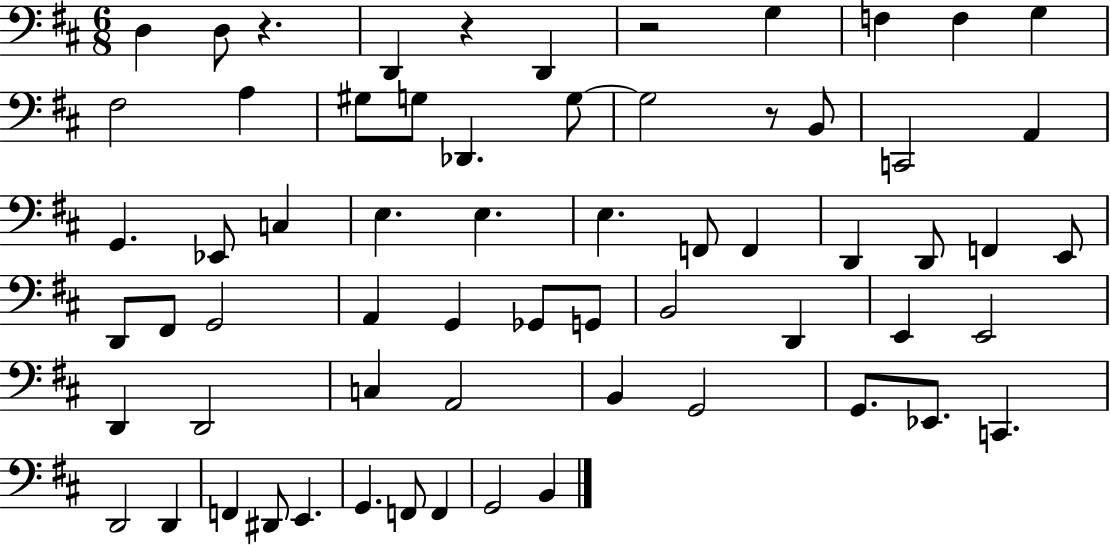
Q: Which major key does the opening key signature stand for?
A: D major